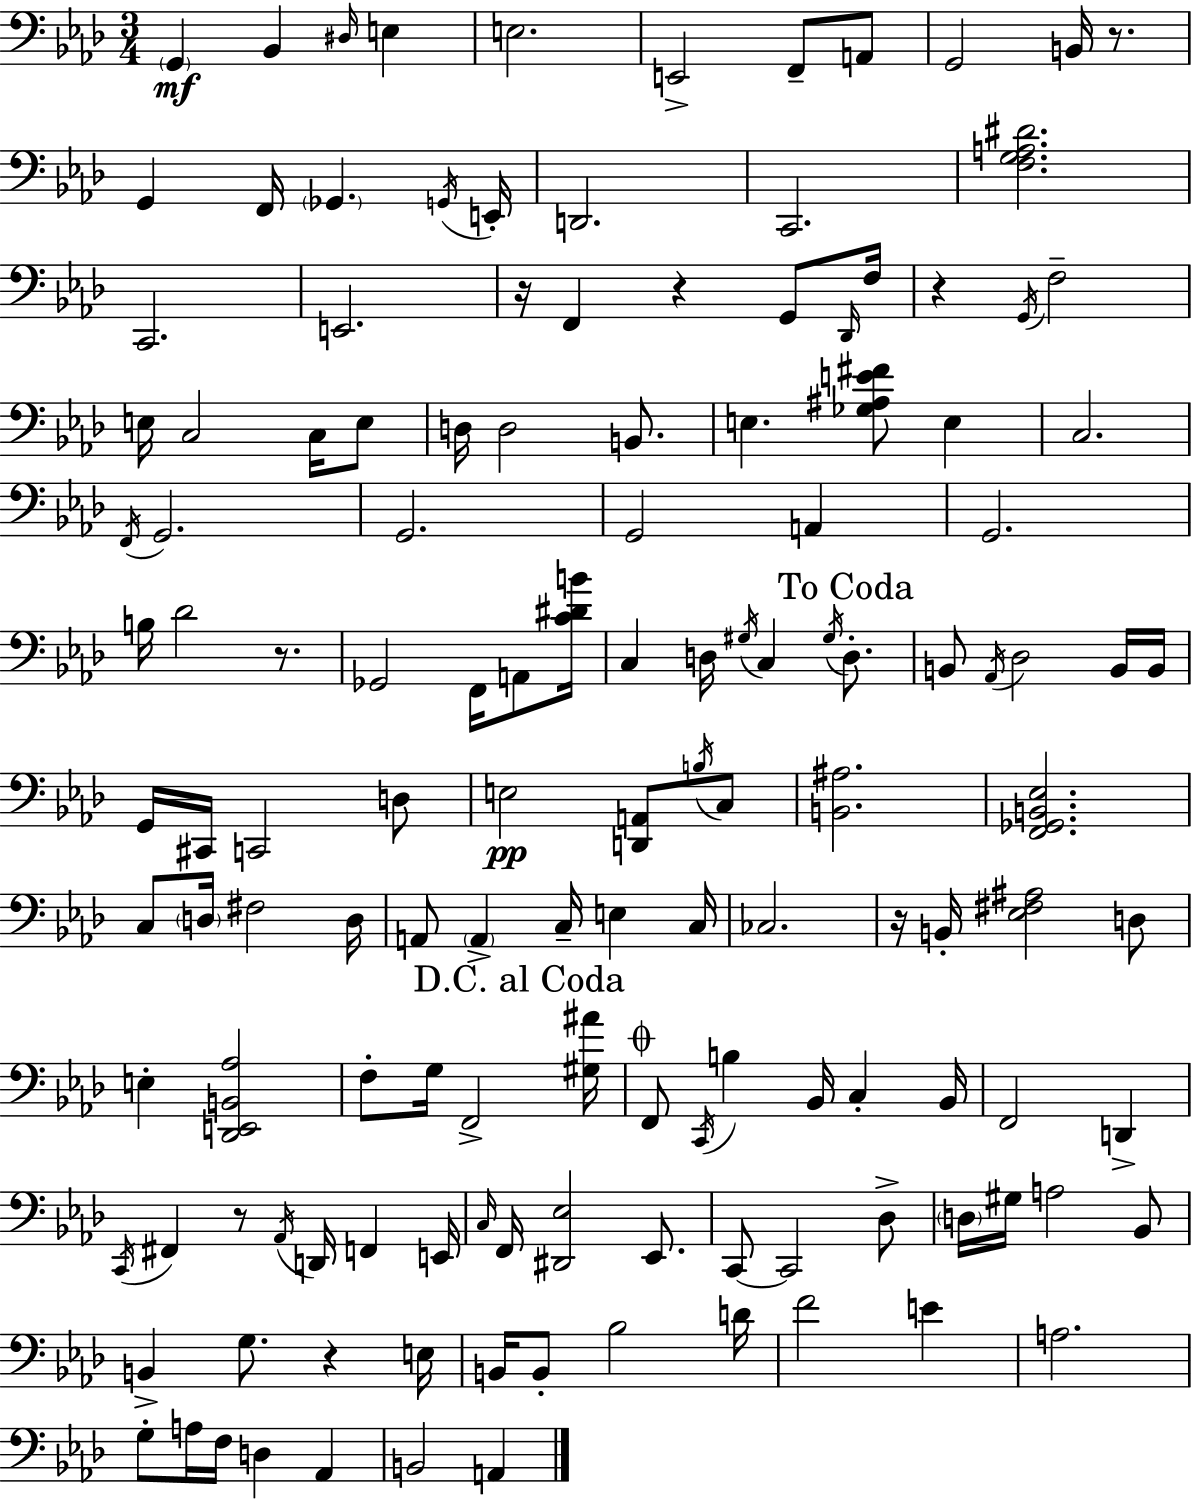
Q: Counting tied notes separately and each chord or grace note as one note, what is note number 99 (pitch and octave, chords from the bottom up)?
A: F#2